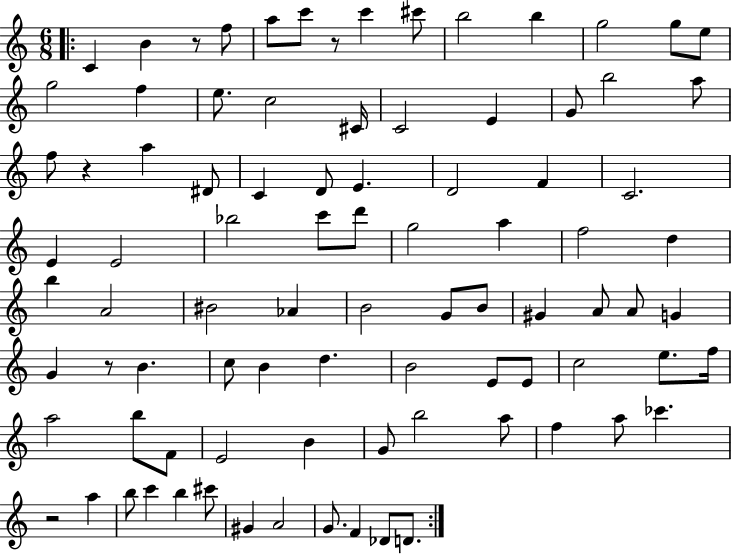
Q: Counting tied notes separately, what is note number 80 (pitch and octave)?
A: A4